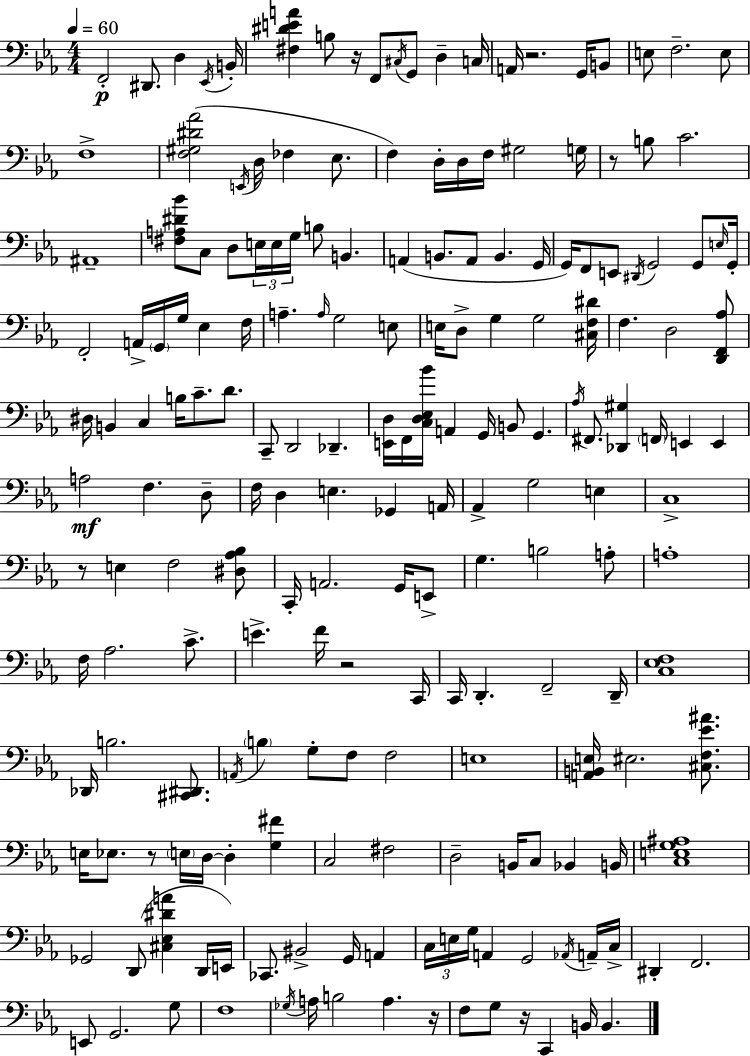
{
  \clef bass
  \numericTimeSignature
  \time 4/4
  \key c \minor
  \tempo 4 = 60
  f,2-.\p dis,8. d4 \acciaccatura { ees,16 } b,16-. | <fis dis' e' a'>4 b8 r16 f,8 \acciaccatura { cis16 } g,8 d4-- c16 | a,16 r2. g,16 b,8 | e8 f2.-- e8 | \break f1-> | <f gis dis' aes'>2( \acciaccatura { e,16 } d16 fes4 ees8. | f4) d16-. d16 f16 gis2 g16 | r8 b8 c'2. | \break ais,1-- | <fis a dis' bes'>8 c8 d8 \tuplet 3/2 { e16 e16 g16 } b8 b,4. | a,4( b,8. a,8 b,4. g,16 | g,16) f,8 e,8 \acciaccatura { dis,16 } g,2 g,8 \grace { e16 } g,16-. | \break f,2-. a,16-> \parenthesize g,16 g16 ees4 f16 | a4.-- \grace { a16 } g2 e8 | e16 d8-> g4 g2 <cis f dis'>16 | f4. d2 <d, f, aes>8 | \break dis16 b,4 c4 b16 c'8.-- d'8. | c,8-- d,2 des,4.-- | <e, d>16 f,16 <c d ees bes'>16 a,4 g,16 b,8 g,4. | \acciaccatura { aes16 } fis,8. <des, gis>4 \parenthesize f,16 e,4 e,4 | \break a2\mf f4. d8-- | f16 d4 e4. ges,4 a,16 | aes,4-> g2 e4 | c1-> | \break r8 e4 f2 <dis aes bes>8 | c,16-. a,2. g,16 e,8-> | g4. b2 a8-. | a1-. | \break f16 aes2. c'8.-> | e'4.-> f'16 r2 c,16 | c,16 d,4.-. f,2-- d,16-- | <c ees f>1 | \break des,16 b2. <cis, dis,>8. | \acciaccatura { a,16 } \parenthesize b4 g8-. f8 f2 | e1 | <a, b, e>16 eis2. <cis f ees' ais'>8. | \break e16 ees8. r8 \parenthesize e16 d16~ d4-. <g fis'>4 | c2 fis2 | d2-- b,16 c8 bes,4 b,16 | <c e g ais>1 | \break ges,2 d,8( <cis ees dis' a'>4 d,16 e,16) | ces,8. bis,2-> g,16 a,4 | \tuplet 3/2 { c16 e16 g16 } a,4 g,2 \acciaccatura { aes,16 } a,16-- c16-> | dis,4-. f,2. | \break e,8 g,2. g8 | f1 | \acciaccatura { ges16 } a16 b2 a4. r16 | f8 g8 r16 c,4 b,16 b,4. | \break \bar "|."
}